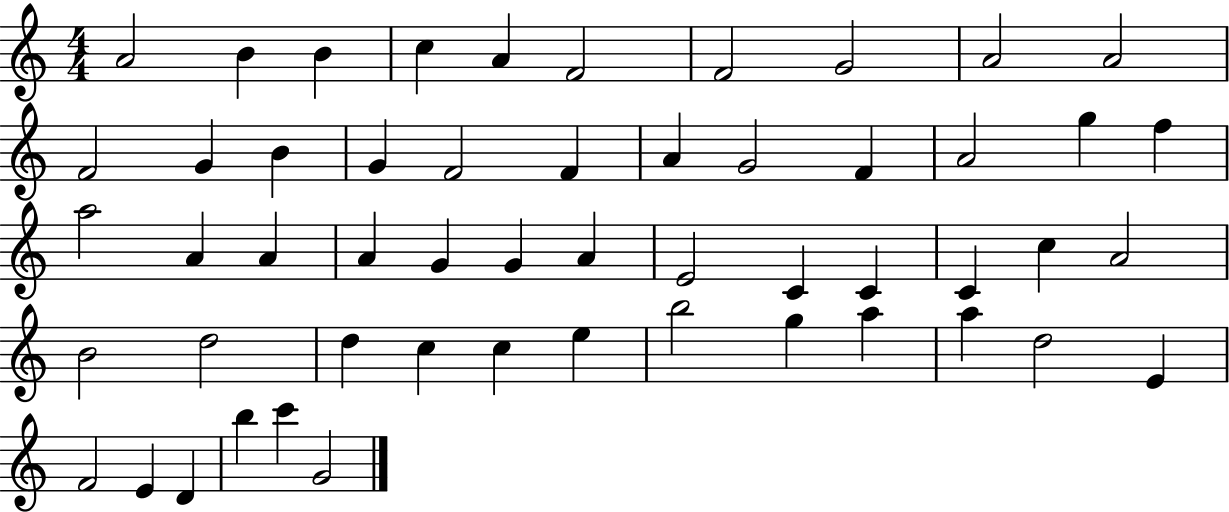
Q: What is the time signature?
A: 4/4